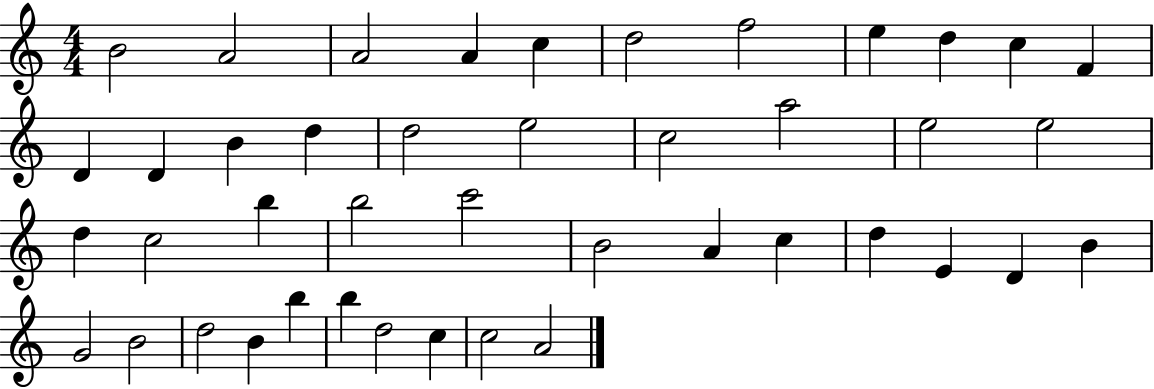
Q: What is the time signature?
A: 4/4